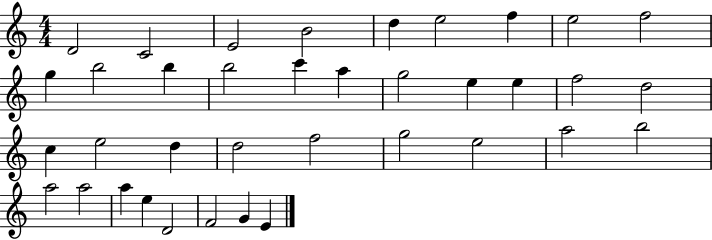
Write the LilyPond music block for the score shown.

{
  \clef treble
  \numericTimeSignature
  \time 4/4
  \key c \major
  d'2 c'2 | e'2 b'2 | d''4 e''2 f''4 | e''2 f''2 | \break g''4 b''2 b''4 | b''2 c'''4 a''4 | g''2 e''4 e''4 | f''2 d''2 | \break c''4 e''2 d''4 | d''2 f''2 | g''2 e''2 | a''2 b''2 | \break a''2 a''2 | a''4 e''4 d'2 | f'2 g'4 e'4 | \bar "|."
}